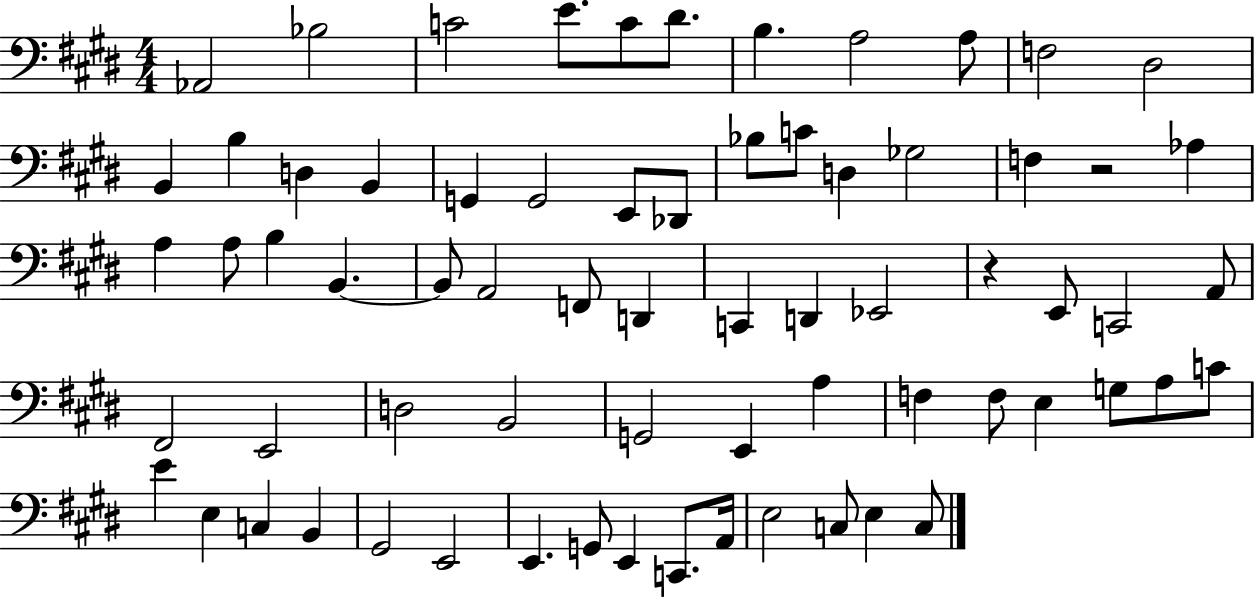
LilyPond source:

{
  \clef bass
  \numericTimeSignature
  \time 4/4
  \key e \major
  aes,2 bes2 | c'2 e'8. c'8 dis'8. | b4. a2 a8 | f2 dis2 | \break b,4 b4 d4 b,4 | g,4 g,2 e,8 des,8 | bes8 c'8 d4 ges2 | f4 r2 aes4 | \break a4 a8 b4 b,4.~ | b,8 a,2 f,8 d,4 | c,4 d,4 ees,2 | r4 e,8 c,2 a,8 | \break fis,2 e,2 | d2 b,2 | g,2 e,4 a4 | f4 f8 e4 g8 a8 c'8 | \break e'4 e4 c4 b,4 | gis,2 e,2 | e,4. g,8 e,4 c,8. a,16 | e2 c8 e4 c8 | \break \bar "|."
}